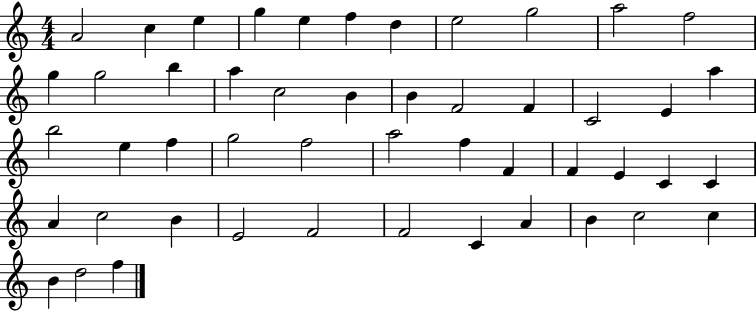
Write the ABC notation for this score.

X:1
T:
M:4/4
L:1/8
K:C
A4 c2 e2 | g2 e2 f2 d2 | e4 g4 | a4 f4 |
g2 g4 b2 | a2 c4 B2 | B2 F4 F2 | C4 E2 a2 |
b4 e2 f2 | g4 f4 | a4 f2 F2 | F2 E2 C2 C2 |
A2 c4 B2 | E4 F4 | F4 C2 A2 | B2 c4 c2 |
B2 d4 f2 |]